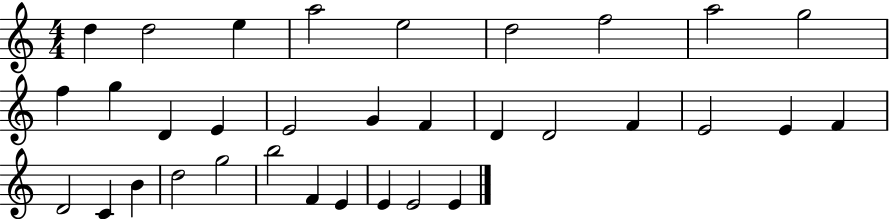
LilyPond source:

{
  \clef treble
  \numericTimeSignature
  \time 4/4
  \key c \major
  d''4 d''2 e''4 | a''2 e''2 | d''2 f''2 | a''2 g''2 | \break f''4 g''4 d'4 e'4 | e'2 g'4 f'4 | d'4 d'2 f'4 | e'2 e'4 f'4 | \break d'2 c'4 b'4 | d''2 g''2 | b''2 f'4 e'4 | e'4 e'2 e'4 | \break \bar "|."
}